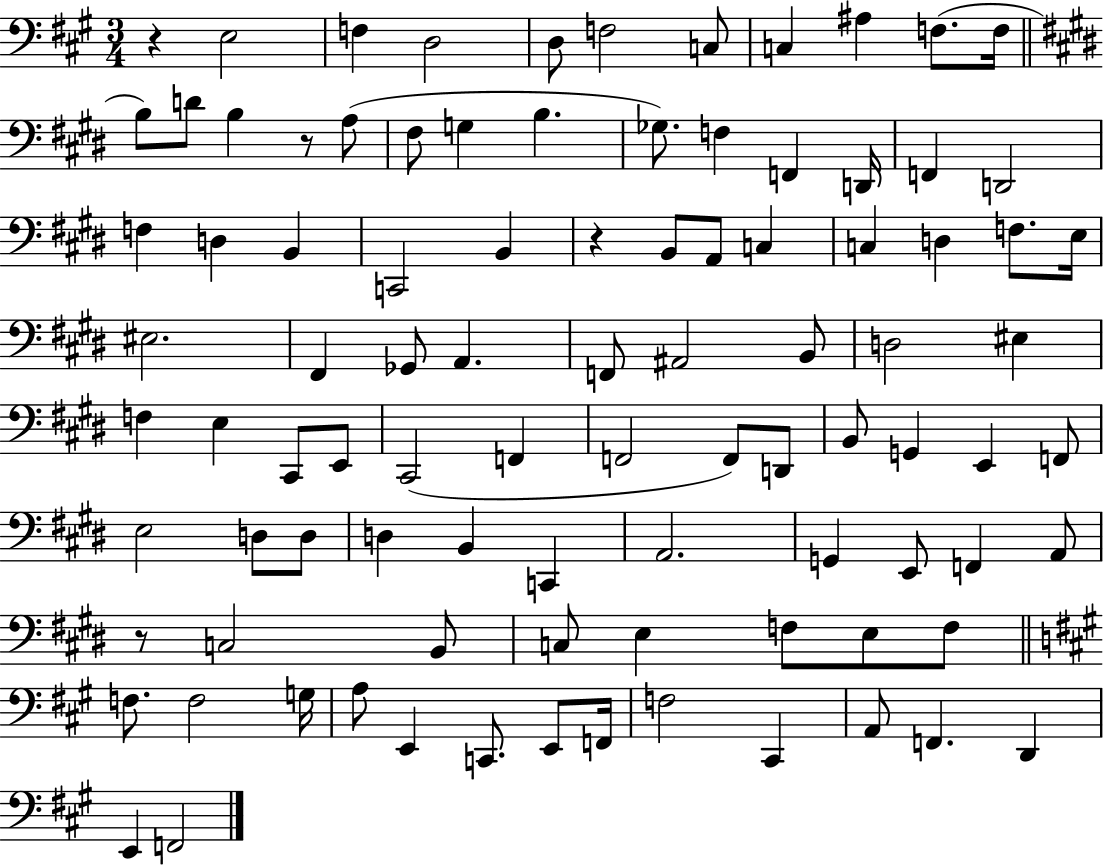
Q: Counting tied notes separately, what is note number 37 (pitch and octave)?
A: F#2